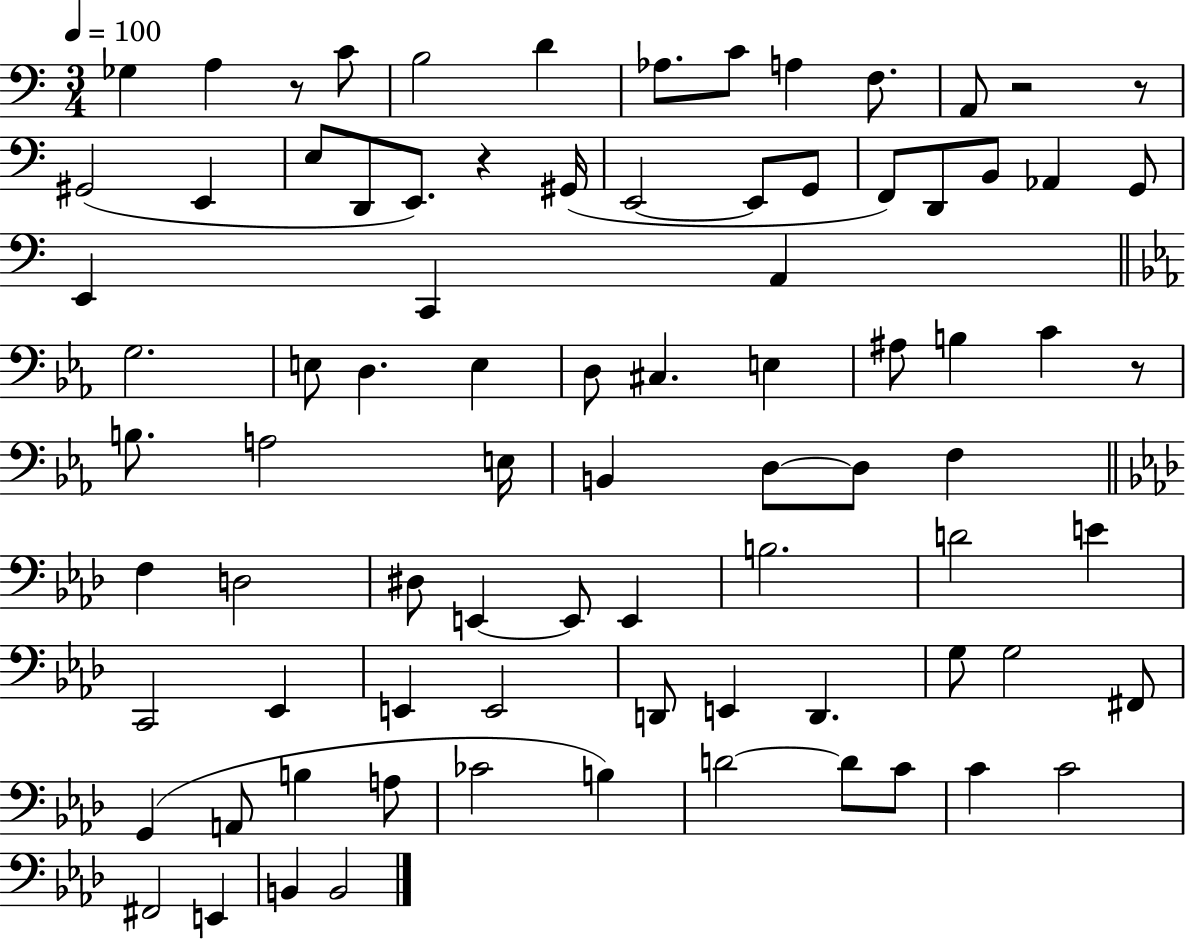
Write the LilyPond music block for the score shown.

{
  \clef bass
  \numericTimeSignature
  \time 3/4
  \key c \major
  \tempo 4 = 100
  ges4 a4 r8 c'8 | b2 d'4 | aes8. c'8 a4 f8. | a,8 r2 r8 | \break gis,2( e,4 | e8 d,8 e,8.) r4 gis,16( | e,2~ e,8 g,8 | f,8) d,8 b,8 aes,4 g,8 | \break e,4 c,4 a,4 | \bar "||" \break \key ees \major g2. | e8 d4. e4 | d8 cis4. e4 | ais8 b4 c'4 r8 | \break b8. a2 e16 | b,4 d8~ d8 f4 | \bar "||" \break \key aes \major f4 d2 | dis8 e,4~ e,8 e,4 | b2. | d'2 e'4 | \break c,2 ees,4 | e,4 e,2 | d,8 e,4 d,4. | g8 g2 fis,8 | \break g,4( a,8 b4 a8 | ces'2 b4) | d'2~ d'8 c'8 | c'4 c'2 | \break fis,2 e,4 | b,4 b,2 | \bar "|."
}